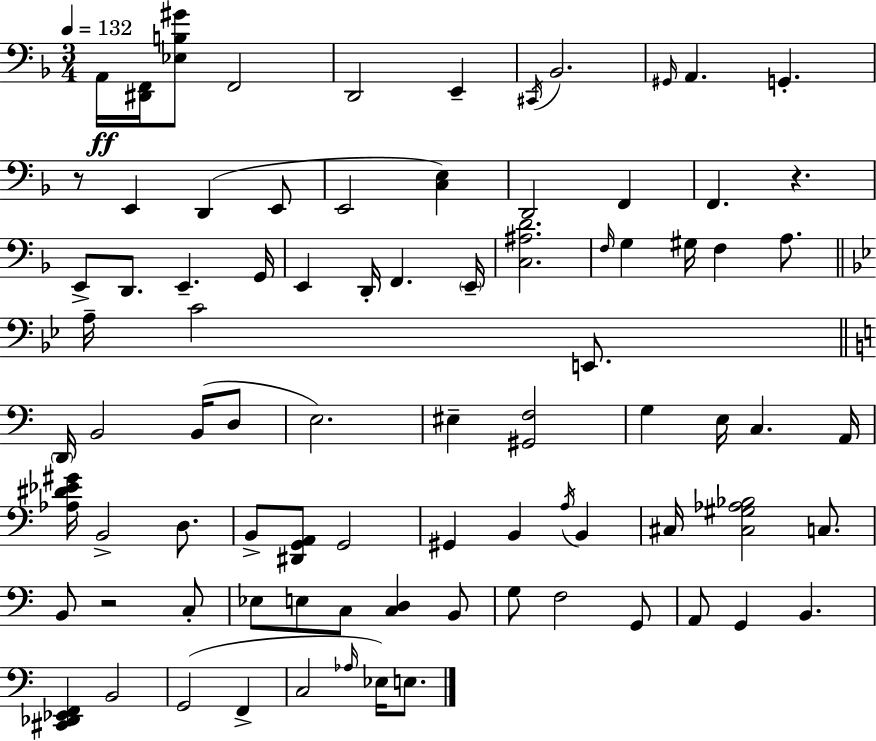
A2/s [D#2,F2]/s [Eb3,B3,G#4]/e F2/h D2/h E2/q {C#2/s} Bb2/h. {G#2/s} A2/q. G2/q. R/e E2/q D2/q E2/e E2/h [C3,E3]/q D2/h F2/q F2/q. R/q. E2/e D2/e. E2/q. G2/s E2/q D2/s F2/q. E2/s [C3,A#3,D4]/h. {F3/s} G3/q G#3/s F3/q A3/e. A3/s C4/h E2/e. D2/s B2/h B2/s D3/e E3/h. E#3/q [G#2,F3]/h G3/q E3/s C3/q. A2/s [Ab3,D#4,Eb4,G#4]/s B2/h D3/e. B2/e [D#2,G2,A2]/e G2/h G#2/q B2/q {A3/s} B2/q C#3/s [C#3,G#3,Ab3,Bb3]/h C3/e. B2/e R/h C3/e Eb3/e E3/e C3/e [C3,D3]/q B2/e G3/e F3/h G2/e A2/e G2/q B2/q. [C#2,Db2,Eb2,F2]/q B2/h G2/h F2/q C3/h {Ab3/s} Eb3/s E3/e.